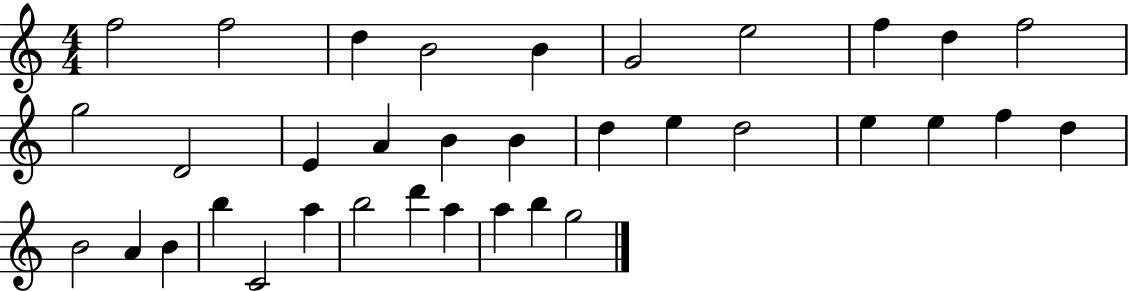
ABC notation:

X:1
T:
M:4/4
L:1/8
K:C
f4 f4 | d2 B4 B2 | G4 e4 | f2 d2 f4 |
g4 D4 | E2 A2 B2 B2 | d2 e2 d4 | e2 e2 f2 d2 |
B4 A2 B2 | b2 C4 a2 | b4 d'2 a2 | a2 b2 g4 |]